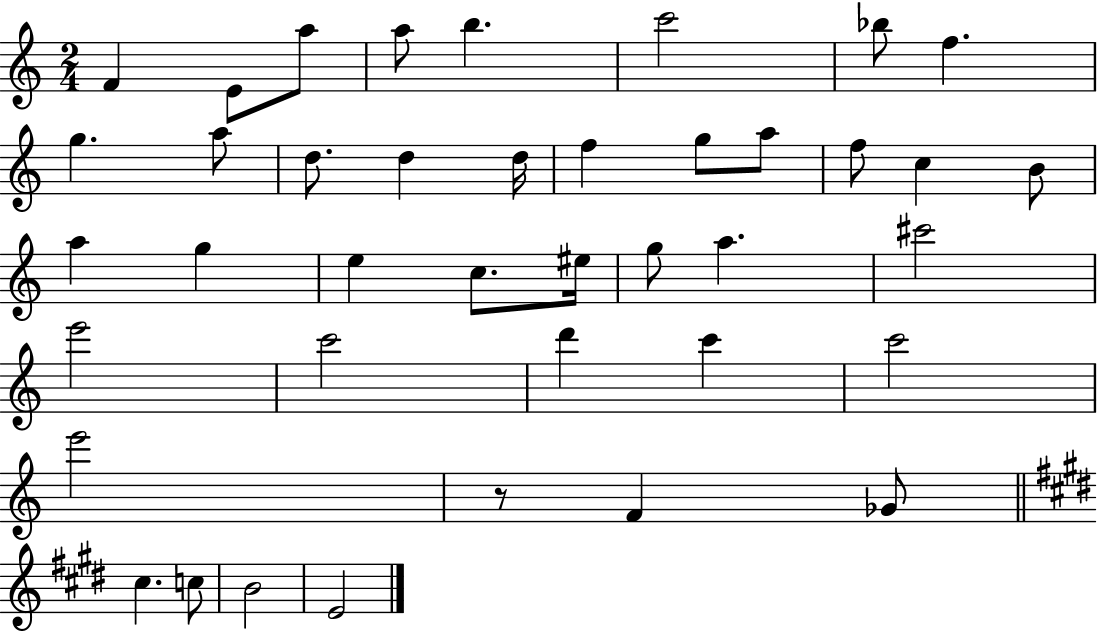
F4/q E4/e A5/e A5/e B5/q. C6/h Bb5/e F5/q. G5/q. A5/e D5/e. D5/q D5/s F5/q G5/e A5/e F5/e C5/q B4/e A5/q G5/q E5/q C5/e. E#5/s G5/e A5/q. C#6/h E6/h C6/h D6/q C6/q C6/h E6/h R/e F4/q Gb4/e C#5/q. C5/e B4/h E4/h